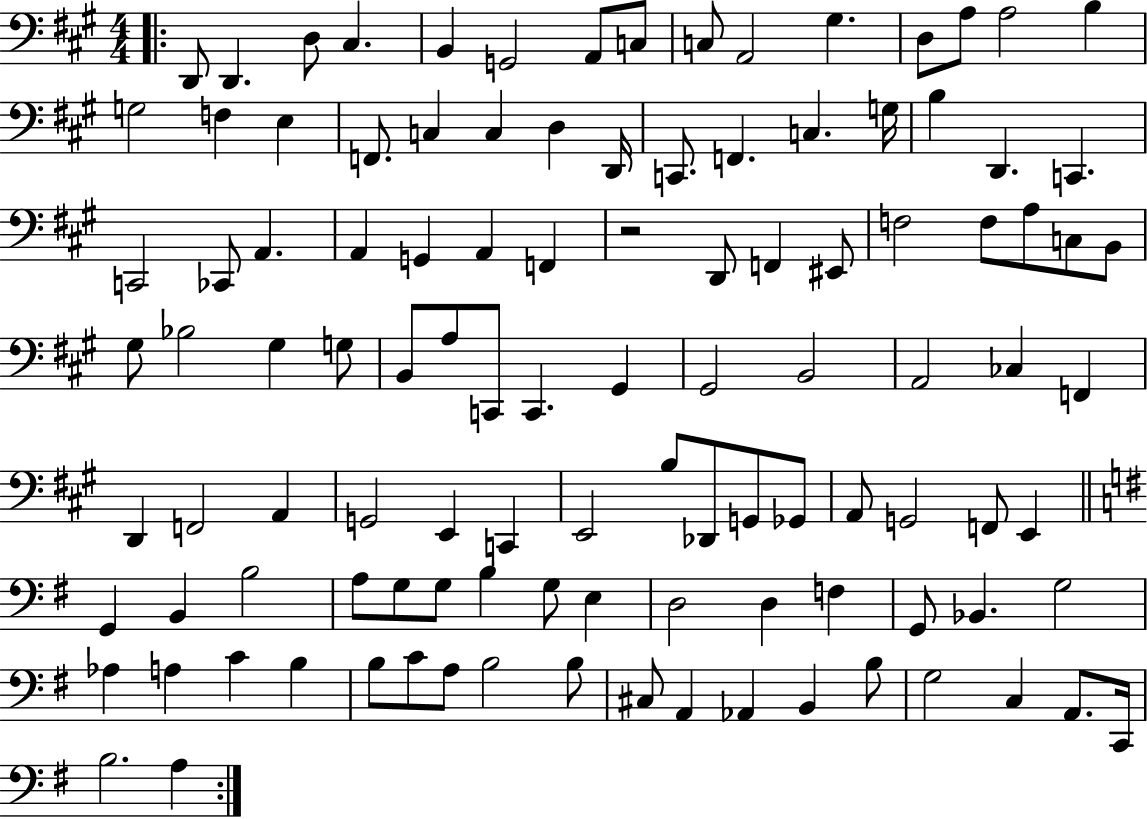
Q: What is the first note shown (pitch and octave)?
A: D2